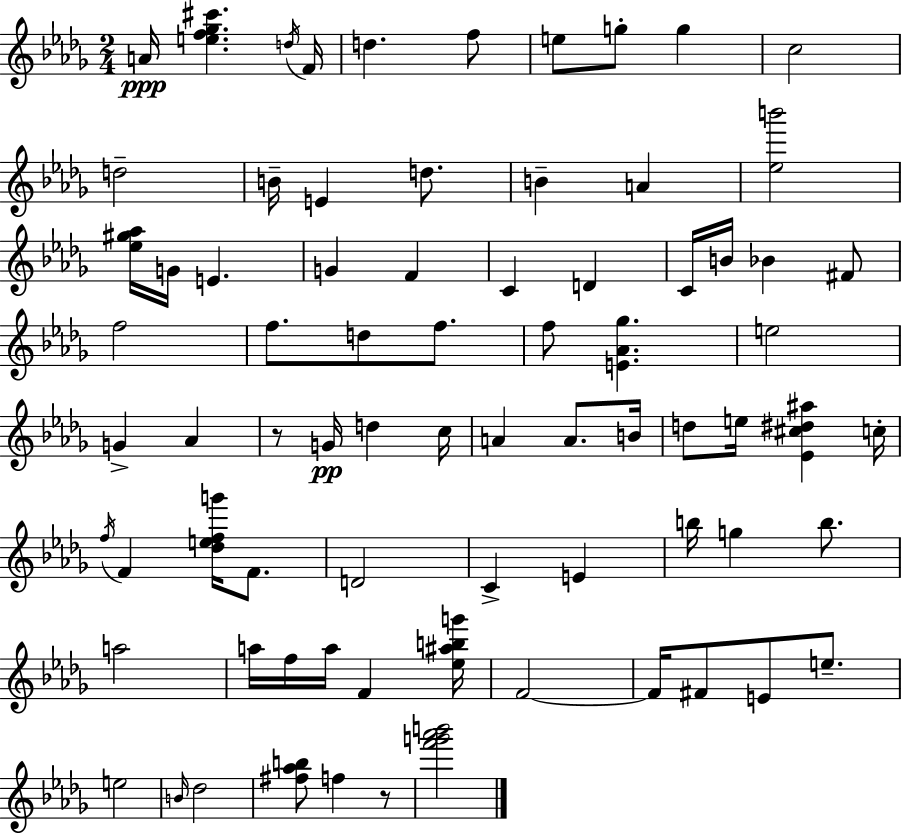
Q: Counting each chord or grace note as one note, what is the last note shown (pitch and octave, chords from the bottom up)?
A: [F6,G6,Ab6,B6]